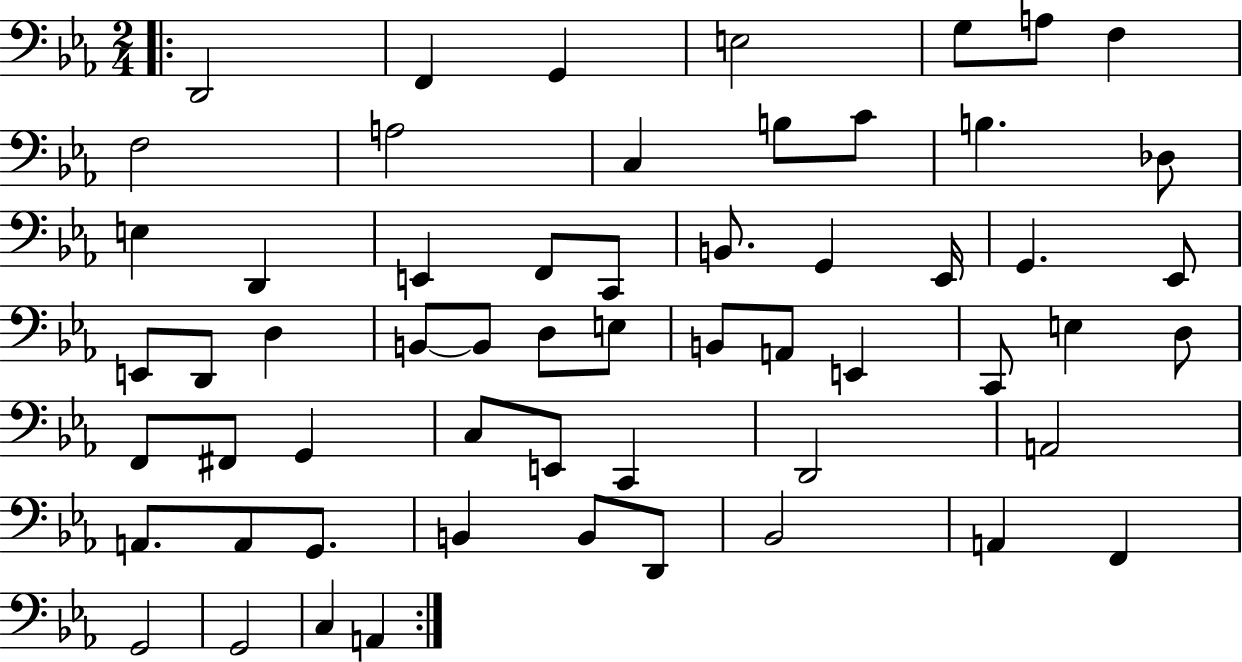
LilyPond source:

{
  \clef bass
  \numericTimeSignature
  \time 2/4
  \key ees \major
  \repeat volta 2 { \bar ".|:" d,2 | f,4 g,4 | e2 | g8 a8 f4 | \break f2 | a2 | c4 b8 c'8 | b4. des8 | \break e4 d,4 | e,4 f,8 c,8 | b,8. g,4 ees,16 | g,4. ees,8 | \break e,8 d,8 d4 | b,8~ b,8 d8 e8 | b,8 a,8 e,4 | c,8 e4 d8 | \break f,8 fis,8 g,4 | c8 e,8 c,4 | d,2 | a,2 | \break a,8. a,8 g,8. | b,4 b,8 d,8 | bes,2 | a,4 f,4 | \break g,2 | g,2 | c4 a,4 | }
}